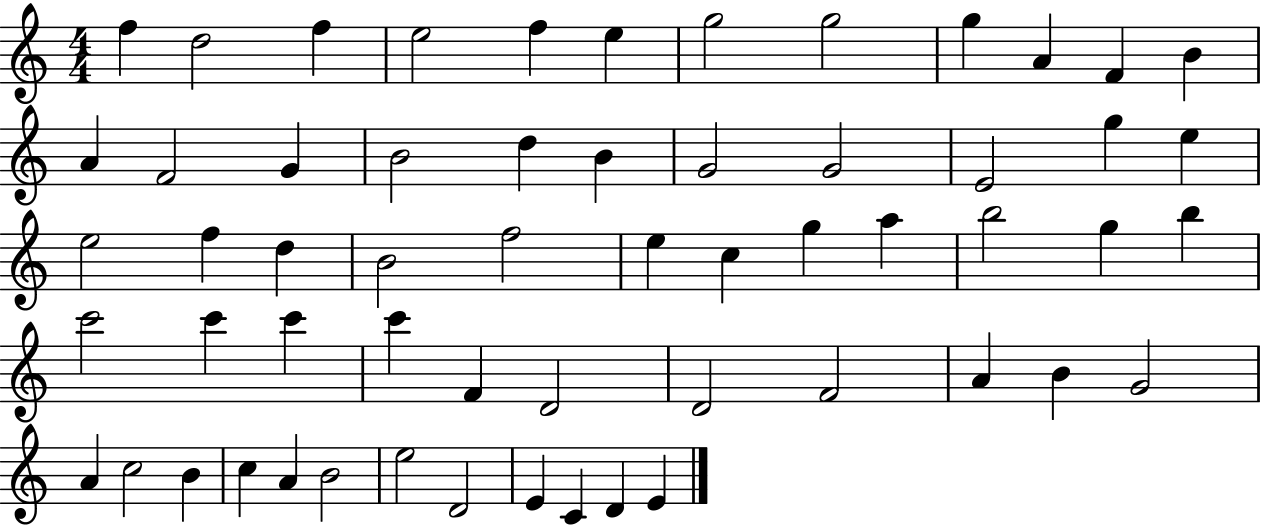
F5/q D5/h F5/q E5/h F5/q E5/q G5/h G5/h G5/q A4/q F4/q B4/q A4/q F4/h G4/q B4/h D5/q B4/q G4/h G4/h E4/h G5/q E5/q E5/h F5/q D5/q B4/h F5/h E5/q C5/q G5/q A5/q B5/h G5/q B5/q C6/h C6/q C6/q C6/q F4/q D4/h D4/h F4/h A4/q B4/q G4/h A4/q C5/h B4/q C5/q A4/q B4/h E5/h D4/h E4/q C4/q D4/q E4/q